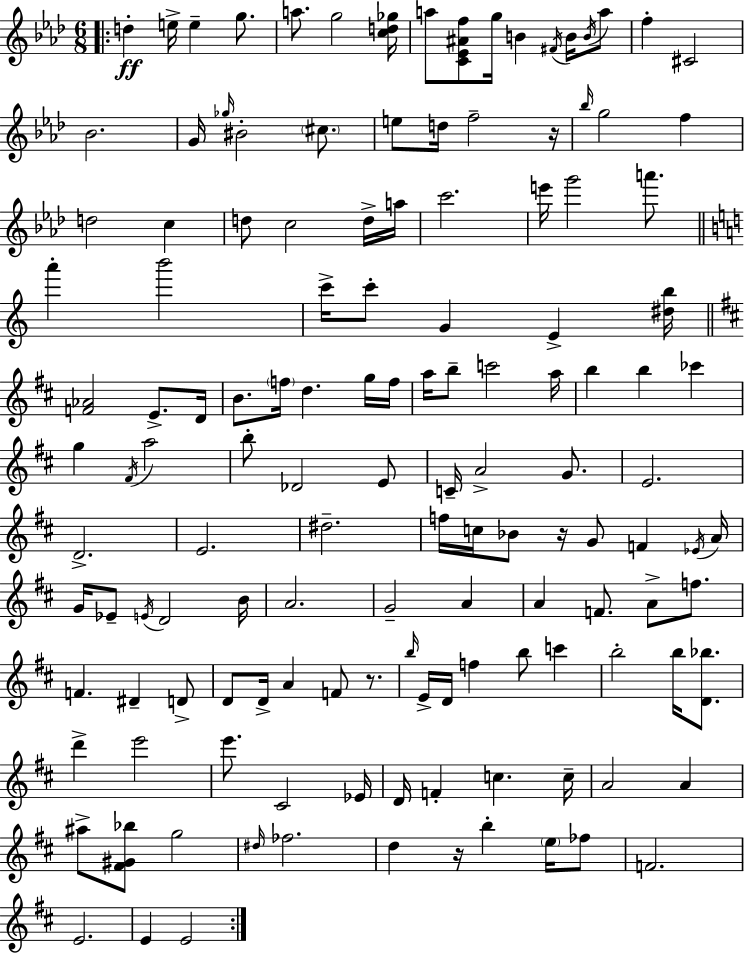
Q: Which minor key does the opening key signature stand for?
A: F minor